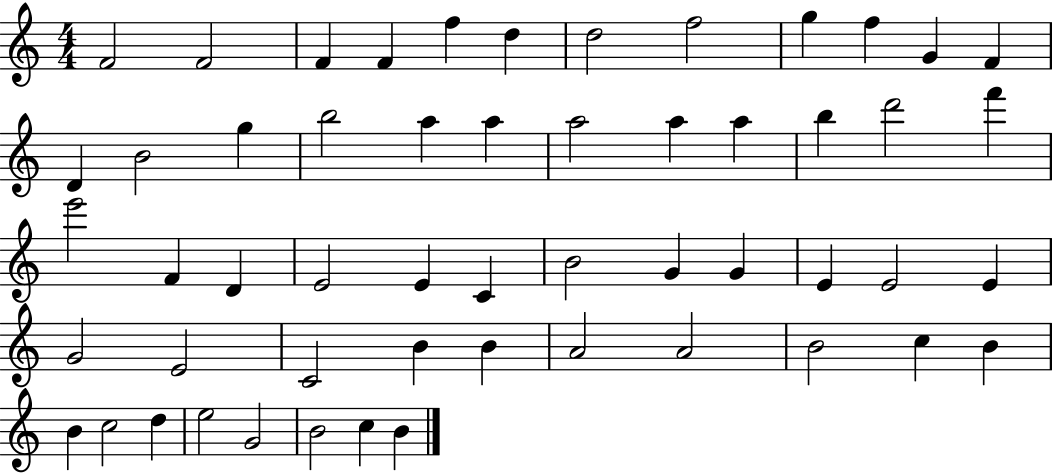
{
  \clef treble
  \numericTimeSignature
  \time 4/4
  \key c \major
  f'2 f'2 | f'4 f'4 f''4 d''4 | d''2 f''2 | g''4 f''4 g'4 f'4 | \break d'4 b'2 g''4 | b''2 a''4 a''4 | a''2 a''4 a''4 | b''4 d'''2 f'''4 | \break e'''2 f'4 d'4 | e'2 e'4 c'4 | b'2 g'4 g'4 | e'4 e'2 e'4 | \break g'2 e'2 | c'2 b'4 b'4 | a'2 a'2 | b'2 c''4 b'4 | \break b'4 c''2 d''4 | e''2 g'2 | b'2 c''4 b'4 | \bar "|."
}